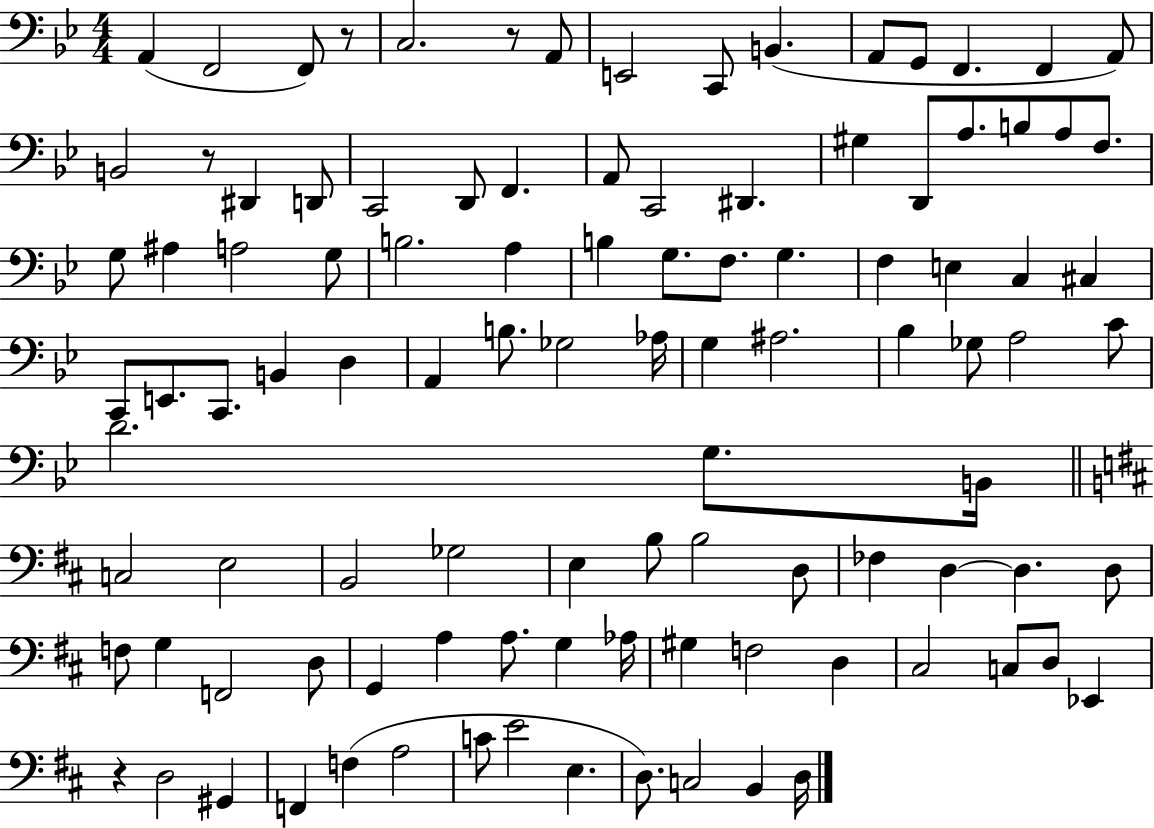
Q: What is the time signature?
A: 4/4